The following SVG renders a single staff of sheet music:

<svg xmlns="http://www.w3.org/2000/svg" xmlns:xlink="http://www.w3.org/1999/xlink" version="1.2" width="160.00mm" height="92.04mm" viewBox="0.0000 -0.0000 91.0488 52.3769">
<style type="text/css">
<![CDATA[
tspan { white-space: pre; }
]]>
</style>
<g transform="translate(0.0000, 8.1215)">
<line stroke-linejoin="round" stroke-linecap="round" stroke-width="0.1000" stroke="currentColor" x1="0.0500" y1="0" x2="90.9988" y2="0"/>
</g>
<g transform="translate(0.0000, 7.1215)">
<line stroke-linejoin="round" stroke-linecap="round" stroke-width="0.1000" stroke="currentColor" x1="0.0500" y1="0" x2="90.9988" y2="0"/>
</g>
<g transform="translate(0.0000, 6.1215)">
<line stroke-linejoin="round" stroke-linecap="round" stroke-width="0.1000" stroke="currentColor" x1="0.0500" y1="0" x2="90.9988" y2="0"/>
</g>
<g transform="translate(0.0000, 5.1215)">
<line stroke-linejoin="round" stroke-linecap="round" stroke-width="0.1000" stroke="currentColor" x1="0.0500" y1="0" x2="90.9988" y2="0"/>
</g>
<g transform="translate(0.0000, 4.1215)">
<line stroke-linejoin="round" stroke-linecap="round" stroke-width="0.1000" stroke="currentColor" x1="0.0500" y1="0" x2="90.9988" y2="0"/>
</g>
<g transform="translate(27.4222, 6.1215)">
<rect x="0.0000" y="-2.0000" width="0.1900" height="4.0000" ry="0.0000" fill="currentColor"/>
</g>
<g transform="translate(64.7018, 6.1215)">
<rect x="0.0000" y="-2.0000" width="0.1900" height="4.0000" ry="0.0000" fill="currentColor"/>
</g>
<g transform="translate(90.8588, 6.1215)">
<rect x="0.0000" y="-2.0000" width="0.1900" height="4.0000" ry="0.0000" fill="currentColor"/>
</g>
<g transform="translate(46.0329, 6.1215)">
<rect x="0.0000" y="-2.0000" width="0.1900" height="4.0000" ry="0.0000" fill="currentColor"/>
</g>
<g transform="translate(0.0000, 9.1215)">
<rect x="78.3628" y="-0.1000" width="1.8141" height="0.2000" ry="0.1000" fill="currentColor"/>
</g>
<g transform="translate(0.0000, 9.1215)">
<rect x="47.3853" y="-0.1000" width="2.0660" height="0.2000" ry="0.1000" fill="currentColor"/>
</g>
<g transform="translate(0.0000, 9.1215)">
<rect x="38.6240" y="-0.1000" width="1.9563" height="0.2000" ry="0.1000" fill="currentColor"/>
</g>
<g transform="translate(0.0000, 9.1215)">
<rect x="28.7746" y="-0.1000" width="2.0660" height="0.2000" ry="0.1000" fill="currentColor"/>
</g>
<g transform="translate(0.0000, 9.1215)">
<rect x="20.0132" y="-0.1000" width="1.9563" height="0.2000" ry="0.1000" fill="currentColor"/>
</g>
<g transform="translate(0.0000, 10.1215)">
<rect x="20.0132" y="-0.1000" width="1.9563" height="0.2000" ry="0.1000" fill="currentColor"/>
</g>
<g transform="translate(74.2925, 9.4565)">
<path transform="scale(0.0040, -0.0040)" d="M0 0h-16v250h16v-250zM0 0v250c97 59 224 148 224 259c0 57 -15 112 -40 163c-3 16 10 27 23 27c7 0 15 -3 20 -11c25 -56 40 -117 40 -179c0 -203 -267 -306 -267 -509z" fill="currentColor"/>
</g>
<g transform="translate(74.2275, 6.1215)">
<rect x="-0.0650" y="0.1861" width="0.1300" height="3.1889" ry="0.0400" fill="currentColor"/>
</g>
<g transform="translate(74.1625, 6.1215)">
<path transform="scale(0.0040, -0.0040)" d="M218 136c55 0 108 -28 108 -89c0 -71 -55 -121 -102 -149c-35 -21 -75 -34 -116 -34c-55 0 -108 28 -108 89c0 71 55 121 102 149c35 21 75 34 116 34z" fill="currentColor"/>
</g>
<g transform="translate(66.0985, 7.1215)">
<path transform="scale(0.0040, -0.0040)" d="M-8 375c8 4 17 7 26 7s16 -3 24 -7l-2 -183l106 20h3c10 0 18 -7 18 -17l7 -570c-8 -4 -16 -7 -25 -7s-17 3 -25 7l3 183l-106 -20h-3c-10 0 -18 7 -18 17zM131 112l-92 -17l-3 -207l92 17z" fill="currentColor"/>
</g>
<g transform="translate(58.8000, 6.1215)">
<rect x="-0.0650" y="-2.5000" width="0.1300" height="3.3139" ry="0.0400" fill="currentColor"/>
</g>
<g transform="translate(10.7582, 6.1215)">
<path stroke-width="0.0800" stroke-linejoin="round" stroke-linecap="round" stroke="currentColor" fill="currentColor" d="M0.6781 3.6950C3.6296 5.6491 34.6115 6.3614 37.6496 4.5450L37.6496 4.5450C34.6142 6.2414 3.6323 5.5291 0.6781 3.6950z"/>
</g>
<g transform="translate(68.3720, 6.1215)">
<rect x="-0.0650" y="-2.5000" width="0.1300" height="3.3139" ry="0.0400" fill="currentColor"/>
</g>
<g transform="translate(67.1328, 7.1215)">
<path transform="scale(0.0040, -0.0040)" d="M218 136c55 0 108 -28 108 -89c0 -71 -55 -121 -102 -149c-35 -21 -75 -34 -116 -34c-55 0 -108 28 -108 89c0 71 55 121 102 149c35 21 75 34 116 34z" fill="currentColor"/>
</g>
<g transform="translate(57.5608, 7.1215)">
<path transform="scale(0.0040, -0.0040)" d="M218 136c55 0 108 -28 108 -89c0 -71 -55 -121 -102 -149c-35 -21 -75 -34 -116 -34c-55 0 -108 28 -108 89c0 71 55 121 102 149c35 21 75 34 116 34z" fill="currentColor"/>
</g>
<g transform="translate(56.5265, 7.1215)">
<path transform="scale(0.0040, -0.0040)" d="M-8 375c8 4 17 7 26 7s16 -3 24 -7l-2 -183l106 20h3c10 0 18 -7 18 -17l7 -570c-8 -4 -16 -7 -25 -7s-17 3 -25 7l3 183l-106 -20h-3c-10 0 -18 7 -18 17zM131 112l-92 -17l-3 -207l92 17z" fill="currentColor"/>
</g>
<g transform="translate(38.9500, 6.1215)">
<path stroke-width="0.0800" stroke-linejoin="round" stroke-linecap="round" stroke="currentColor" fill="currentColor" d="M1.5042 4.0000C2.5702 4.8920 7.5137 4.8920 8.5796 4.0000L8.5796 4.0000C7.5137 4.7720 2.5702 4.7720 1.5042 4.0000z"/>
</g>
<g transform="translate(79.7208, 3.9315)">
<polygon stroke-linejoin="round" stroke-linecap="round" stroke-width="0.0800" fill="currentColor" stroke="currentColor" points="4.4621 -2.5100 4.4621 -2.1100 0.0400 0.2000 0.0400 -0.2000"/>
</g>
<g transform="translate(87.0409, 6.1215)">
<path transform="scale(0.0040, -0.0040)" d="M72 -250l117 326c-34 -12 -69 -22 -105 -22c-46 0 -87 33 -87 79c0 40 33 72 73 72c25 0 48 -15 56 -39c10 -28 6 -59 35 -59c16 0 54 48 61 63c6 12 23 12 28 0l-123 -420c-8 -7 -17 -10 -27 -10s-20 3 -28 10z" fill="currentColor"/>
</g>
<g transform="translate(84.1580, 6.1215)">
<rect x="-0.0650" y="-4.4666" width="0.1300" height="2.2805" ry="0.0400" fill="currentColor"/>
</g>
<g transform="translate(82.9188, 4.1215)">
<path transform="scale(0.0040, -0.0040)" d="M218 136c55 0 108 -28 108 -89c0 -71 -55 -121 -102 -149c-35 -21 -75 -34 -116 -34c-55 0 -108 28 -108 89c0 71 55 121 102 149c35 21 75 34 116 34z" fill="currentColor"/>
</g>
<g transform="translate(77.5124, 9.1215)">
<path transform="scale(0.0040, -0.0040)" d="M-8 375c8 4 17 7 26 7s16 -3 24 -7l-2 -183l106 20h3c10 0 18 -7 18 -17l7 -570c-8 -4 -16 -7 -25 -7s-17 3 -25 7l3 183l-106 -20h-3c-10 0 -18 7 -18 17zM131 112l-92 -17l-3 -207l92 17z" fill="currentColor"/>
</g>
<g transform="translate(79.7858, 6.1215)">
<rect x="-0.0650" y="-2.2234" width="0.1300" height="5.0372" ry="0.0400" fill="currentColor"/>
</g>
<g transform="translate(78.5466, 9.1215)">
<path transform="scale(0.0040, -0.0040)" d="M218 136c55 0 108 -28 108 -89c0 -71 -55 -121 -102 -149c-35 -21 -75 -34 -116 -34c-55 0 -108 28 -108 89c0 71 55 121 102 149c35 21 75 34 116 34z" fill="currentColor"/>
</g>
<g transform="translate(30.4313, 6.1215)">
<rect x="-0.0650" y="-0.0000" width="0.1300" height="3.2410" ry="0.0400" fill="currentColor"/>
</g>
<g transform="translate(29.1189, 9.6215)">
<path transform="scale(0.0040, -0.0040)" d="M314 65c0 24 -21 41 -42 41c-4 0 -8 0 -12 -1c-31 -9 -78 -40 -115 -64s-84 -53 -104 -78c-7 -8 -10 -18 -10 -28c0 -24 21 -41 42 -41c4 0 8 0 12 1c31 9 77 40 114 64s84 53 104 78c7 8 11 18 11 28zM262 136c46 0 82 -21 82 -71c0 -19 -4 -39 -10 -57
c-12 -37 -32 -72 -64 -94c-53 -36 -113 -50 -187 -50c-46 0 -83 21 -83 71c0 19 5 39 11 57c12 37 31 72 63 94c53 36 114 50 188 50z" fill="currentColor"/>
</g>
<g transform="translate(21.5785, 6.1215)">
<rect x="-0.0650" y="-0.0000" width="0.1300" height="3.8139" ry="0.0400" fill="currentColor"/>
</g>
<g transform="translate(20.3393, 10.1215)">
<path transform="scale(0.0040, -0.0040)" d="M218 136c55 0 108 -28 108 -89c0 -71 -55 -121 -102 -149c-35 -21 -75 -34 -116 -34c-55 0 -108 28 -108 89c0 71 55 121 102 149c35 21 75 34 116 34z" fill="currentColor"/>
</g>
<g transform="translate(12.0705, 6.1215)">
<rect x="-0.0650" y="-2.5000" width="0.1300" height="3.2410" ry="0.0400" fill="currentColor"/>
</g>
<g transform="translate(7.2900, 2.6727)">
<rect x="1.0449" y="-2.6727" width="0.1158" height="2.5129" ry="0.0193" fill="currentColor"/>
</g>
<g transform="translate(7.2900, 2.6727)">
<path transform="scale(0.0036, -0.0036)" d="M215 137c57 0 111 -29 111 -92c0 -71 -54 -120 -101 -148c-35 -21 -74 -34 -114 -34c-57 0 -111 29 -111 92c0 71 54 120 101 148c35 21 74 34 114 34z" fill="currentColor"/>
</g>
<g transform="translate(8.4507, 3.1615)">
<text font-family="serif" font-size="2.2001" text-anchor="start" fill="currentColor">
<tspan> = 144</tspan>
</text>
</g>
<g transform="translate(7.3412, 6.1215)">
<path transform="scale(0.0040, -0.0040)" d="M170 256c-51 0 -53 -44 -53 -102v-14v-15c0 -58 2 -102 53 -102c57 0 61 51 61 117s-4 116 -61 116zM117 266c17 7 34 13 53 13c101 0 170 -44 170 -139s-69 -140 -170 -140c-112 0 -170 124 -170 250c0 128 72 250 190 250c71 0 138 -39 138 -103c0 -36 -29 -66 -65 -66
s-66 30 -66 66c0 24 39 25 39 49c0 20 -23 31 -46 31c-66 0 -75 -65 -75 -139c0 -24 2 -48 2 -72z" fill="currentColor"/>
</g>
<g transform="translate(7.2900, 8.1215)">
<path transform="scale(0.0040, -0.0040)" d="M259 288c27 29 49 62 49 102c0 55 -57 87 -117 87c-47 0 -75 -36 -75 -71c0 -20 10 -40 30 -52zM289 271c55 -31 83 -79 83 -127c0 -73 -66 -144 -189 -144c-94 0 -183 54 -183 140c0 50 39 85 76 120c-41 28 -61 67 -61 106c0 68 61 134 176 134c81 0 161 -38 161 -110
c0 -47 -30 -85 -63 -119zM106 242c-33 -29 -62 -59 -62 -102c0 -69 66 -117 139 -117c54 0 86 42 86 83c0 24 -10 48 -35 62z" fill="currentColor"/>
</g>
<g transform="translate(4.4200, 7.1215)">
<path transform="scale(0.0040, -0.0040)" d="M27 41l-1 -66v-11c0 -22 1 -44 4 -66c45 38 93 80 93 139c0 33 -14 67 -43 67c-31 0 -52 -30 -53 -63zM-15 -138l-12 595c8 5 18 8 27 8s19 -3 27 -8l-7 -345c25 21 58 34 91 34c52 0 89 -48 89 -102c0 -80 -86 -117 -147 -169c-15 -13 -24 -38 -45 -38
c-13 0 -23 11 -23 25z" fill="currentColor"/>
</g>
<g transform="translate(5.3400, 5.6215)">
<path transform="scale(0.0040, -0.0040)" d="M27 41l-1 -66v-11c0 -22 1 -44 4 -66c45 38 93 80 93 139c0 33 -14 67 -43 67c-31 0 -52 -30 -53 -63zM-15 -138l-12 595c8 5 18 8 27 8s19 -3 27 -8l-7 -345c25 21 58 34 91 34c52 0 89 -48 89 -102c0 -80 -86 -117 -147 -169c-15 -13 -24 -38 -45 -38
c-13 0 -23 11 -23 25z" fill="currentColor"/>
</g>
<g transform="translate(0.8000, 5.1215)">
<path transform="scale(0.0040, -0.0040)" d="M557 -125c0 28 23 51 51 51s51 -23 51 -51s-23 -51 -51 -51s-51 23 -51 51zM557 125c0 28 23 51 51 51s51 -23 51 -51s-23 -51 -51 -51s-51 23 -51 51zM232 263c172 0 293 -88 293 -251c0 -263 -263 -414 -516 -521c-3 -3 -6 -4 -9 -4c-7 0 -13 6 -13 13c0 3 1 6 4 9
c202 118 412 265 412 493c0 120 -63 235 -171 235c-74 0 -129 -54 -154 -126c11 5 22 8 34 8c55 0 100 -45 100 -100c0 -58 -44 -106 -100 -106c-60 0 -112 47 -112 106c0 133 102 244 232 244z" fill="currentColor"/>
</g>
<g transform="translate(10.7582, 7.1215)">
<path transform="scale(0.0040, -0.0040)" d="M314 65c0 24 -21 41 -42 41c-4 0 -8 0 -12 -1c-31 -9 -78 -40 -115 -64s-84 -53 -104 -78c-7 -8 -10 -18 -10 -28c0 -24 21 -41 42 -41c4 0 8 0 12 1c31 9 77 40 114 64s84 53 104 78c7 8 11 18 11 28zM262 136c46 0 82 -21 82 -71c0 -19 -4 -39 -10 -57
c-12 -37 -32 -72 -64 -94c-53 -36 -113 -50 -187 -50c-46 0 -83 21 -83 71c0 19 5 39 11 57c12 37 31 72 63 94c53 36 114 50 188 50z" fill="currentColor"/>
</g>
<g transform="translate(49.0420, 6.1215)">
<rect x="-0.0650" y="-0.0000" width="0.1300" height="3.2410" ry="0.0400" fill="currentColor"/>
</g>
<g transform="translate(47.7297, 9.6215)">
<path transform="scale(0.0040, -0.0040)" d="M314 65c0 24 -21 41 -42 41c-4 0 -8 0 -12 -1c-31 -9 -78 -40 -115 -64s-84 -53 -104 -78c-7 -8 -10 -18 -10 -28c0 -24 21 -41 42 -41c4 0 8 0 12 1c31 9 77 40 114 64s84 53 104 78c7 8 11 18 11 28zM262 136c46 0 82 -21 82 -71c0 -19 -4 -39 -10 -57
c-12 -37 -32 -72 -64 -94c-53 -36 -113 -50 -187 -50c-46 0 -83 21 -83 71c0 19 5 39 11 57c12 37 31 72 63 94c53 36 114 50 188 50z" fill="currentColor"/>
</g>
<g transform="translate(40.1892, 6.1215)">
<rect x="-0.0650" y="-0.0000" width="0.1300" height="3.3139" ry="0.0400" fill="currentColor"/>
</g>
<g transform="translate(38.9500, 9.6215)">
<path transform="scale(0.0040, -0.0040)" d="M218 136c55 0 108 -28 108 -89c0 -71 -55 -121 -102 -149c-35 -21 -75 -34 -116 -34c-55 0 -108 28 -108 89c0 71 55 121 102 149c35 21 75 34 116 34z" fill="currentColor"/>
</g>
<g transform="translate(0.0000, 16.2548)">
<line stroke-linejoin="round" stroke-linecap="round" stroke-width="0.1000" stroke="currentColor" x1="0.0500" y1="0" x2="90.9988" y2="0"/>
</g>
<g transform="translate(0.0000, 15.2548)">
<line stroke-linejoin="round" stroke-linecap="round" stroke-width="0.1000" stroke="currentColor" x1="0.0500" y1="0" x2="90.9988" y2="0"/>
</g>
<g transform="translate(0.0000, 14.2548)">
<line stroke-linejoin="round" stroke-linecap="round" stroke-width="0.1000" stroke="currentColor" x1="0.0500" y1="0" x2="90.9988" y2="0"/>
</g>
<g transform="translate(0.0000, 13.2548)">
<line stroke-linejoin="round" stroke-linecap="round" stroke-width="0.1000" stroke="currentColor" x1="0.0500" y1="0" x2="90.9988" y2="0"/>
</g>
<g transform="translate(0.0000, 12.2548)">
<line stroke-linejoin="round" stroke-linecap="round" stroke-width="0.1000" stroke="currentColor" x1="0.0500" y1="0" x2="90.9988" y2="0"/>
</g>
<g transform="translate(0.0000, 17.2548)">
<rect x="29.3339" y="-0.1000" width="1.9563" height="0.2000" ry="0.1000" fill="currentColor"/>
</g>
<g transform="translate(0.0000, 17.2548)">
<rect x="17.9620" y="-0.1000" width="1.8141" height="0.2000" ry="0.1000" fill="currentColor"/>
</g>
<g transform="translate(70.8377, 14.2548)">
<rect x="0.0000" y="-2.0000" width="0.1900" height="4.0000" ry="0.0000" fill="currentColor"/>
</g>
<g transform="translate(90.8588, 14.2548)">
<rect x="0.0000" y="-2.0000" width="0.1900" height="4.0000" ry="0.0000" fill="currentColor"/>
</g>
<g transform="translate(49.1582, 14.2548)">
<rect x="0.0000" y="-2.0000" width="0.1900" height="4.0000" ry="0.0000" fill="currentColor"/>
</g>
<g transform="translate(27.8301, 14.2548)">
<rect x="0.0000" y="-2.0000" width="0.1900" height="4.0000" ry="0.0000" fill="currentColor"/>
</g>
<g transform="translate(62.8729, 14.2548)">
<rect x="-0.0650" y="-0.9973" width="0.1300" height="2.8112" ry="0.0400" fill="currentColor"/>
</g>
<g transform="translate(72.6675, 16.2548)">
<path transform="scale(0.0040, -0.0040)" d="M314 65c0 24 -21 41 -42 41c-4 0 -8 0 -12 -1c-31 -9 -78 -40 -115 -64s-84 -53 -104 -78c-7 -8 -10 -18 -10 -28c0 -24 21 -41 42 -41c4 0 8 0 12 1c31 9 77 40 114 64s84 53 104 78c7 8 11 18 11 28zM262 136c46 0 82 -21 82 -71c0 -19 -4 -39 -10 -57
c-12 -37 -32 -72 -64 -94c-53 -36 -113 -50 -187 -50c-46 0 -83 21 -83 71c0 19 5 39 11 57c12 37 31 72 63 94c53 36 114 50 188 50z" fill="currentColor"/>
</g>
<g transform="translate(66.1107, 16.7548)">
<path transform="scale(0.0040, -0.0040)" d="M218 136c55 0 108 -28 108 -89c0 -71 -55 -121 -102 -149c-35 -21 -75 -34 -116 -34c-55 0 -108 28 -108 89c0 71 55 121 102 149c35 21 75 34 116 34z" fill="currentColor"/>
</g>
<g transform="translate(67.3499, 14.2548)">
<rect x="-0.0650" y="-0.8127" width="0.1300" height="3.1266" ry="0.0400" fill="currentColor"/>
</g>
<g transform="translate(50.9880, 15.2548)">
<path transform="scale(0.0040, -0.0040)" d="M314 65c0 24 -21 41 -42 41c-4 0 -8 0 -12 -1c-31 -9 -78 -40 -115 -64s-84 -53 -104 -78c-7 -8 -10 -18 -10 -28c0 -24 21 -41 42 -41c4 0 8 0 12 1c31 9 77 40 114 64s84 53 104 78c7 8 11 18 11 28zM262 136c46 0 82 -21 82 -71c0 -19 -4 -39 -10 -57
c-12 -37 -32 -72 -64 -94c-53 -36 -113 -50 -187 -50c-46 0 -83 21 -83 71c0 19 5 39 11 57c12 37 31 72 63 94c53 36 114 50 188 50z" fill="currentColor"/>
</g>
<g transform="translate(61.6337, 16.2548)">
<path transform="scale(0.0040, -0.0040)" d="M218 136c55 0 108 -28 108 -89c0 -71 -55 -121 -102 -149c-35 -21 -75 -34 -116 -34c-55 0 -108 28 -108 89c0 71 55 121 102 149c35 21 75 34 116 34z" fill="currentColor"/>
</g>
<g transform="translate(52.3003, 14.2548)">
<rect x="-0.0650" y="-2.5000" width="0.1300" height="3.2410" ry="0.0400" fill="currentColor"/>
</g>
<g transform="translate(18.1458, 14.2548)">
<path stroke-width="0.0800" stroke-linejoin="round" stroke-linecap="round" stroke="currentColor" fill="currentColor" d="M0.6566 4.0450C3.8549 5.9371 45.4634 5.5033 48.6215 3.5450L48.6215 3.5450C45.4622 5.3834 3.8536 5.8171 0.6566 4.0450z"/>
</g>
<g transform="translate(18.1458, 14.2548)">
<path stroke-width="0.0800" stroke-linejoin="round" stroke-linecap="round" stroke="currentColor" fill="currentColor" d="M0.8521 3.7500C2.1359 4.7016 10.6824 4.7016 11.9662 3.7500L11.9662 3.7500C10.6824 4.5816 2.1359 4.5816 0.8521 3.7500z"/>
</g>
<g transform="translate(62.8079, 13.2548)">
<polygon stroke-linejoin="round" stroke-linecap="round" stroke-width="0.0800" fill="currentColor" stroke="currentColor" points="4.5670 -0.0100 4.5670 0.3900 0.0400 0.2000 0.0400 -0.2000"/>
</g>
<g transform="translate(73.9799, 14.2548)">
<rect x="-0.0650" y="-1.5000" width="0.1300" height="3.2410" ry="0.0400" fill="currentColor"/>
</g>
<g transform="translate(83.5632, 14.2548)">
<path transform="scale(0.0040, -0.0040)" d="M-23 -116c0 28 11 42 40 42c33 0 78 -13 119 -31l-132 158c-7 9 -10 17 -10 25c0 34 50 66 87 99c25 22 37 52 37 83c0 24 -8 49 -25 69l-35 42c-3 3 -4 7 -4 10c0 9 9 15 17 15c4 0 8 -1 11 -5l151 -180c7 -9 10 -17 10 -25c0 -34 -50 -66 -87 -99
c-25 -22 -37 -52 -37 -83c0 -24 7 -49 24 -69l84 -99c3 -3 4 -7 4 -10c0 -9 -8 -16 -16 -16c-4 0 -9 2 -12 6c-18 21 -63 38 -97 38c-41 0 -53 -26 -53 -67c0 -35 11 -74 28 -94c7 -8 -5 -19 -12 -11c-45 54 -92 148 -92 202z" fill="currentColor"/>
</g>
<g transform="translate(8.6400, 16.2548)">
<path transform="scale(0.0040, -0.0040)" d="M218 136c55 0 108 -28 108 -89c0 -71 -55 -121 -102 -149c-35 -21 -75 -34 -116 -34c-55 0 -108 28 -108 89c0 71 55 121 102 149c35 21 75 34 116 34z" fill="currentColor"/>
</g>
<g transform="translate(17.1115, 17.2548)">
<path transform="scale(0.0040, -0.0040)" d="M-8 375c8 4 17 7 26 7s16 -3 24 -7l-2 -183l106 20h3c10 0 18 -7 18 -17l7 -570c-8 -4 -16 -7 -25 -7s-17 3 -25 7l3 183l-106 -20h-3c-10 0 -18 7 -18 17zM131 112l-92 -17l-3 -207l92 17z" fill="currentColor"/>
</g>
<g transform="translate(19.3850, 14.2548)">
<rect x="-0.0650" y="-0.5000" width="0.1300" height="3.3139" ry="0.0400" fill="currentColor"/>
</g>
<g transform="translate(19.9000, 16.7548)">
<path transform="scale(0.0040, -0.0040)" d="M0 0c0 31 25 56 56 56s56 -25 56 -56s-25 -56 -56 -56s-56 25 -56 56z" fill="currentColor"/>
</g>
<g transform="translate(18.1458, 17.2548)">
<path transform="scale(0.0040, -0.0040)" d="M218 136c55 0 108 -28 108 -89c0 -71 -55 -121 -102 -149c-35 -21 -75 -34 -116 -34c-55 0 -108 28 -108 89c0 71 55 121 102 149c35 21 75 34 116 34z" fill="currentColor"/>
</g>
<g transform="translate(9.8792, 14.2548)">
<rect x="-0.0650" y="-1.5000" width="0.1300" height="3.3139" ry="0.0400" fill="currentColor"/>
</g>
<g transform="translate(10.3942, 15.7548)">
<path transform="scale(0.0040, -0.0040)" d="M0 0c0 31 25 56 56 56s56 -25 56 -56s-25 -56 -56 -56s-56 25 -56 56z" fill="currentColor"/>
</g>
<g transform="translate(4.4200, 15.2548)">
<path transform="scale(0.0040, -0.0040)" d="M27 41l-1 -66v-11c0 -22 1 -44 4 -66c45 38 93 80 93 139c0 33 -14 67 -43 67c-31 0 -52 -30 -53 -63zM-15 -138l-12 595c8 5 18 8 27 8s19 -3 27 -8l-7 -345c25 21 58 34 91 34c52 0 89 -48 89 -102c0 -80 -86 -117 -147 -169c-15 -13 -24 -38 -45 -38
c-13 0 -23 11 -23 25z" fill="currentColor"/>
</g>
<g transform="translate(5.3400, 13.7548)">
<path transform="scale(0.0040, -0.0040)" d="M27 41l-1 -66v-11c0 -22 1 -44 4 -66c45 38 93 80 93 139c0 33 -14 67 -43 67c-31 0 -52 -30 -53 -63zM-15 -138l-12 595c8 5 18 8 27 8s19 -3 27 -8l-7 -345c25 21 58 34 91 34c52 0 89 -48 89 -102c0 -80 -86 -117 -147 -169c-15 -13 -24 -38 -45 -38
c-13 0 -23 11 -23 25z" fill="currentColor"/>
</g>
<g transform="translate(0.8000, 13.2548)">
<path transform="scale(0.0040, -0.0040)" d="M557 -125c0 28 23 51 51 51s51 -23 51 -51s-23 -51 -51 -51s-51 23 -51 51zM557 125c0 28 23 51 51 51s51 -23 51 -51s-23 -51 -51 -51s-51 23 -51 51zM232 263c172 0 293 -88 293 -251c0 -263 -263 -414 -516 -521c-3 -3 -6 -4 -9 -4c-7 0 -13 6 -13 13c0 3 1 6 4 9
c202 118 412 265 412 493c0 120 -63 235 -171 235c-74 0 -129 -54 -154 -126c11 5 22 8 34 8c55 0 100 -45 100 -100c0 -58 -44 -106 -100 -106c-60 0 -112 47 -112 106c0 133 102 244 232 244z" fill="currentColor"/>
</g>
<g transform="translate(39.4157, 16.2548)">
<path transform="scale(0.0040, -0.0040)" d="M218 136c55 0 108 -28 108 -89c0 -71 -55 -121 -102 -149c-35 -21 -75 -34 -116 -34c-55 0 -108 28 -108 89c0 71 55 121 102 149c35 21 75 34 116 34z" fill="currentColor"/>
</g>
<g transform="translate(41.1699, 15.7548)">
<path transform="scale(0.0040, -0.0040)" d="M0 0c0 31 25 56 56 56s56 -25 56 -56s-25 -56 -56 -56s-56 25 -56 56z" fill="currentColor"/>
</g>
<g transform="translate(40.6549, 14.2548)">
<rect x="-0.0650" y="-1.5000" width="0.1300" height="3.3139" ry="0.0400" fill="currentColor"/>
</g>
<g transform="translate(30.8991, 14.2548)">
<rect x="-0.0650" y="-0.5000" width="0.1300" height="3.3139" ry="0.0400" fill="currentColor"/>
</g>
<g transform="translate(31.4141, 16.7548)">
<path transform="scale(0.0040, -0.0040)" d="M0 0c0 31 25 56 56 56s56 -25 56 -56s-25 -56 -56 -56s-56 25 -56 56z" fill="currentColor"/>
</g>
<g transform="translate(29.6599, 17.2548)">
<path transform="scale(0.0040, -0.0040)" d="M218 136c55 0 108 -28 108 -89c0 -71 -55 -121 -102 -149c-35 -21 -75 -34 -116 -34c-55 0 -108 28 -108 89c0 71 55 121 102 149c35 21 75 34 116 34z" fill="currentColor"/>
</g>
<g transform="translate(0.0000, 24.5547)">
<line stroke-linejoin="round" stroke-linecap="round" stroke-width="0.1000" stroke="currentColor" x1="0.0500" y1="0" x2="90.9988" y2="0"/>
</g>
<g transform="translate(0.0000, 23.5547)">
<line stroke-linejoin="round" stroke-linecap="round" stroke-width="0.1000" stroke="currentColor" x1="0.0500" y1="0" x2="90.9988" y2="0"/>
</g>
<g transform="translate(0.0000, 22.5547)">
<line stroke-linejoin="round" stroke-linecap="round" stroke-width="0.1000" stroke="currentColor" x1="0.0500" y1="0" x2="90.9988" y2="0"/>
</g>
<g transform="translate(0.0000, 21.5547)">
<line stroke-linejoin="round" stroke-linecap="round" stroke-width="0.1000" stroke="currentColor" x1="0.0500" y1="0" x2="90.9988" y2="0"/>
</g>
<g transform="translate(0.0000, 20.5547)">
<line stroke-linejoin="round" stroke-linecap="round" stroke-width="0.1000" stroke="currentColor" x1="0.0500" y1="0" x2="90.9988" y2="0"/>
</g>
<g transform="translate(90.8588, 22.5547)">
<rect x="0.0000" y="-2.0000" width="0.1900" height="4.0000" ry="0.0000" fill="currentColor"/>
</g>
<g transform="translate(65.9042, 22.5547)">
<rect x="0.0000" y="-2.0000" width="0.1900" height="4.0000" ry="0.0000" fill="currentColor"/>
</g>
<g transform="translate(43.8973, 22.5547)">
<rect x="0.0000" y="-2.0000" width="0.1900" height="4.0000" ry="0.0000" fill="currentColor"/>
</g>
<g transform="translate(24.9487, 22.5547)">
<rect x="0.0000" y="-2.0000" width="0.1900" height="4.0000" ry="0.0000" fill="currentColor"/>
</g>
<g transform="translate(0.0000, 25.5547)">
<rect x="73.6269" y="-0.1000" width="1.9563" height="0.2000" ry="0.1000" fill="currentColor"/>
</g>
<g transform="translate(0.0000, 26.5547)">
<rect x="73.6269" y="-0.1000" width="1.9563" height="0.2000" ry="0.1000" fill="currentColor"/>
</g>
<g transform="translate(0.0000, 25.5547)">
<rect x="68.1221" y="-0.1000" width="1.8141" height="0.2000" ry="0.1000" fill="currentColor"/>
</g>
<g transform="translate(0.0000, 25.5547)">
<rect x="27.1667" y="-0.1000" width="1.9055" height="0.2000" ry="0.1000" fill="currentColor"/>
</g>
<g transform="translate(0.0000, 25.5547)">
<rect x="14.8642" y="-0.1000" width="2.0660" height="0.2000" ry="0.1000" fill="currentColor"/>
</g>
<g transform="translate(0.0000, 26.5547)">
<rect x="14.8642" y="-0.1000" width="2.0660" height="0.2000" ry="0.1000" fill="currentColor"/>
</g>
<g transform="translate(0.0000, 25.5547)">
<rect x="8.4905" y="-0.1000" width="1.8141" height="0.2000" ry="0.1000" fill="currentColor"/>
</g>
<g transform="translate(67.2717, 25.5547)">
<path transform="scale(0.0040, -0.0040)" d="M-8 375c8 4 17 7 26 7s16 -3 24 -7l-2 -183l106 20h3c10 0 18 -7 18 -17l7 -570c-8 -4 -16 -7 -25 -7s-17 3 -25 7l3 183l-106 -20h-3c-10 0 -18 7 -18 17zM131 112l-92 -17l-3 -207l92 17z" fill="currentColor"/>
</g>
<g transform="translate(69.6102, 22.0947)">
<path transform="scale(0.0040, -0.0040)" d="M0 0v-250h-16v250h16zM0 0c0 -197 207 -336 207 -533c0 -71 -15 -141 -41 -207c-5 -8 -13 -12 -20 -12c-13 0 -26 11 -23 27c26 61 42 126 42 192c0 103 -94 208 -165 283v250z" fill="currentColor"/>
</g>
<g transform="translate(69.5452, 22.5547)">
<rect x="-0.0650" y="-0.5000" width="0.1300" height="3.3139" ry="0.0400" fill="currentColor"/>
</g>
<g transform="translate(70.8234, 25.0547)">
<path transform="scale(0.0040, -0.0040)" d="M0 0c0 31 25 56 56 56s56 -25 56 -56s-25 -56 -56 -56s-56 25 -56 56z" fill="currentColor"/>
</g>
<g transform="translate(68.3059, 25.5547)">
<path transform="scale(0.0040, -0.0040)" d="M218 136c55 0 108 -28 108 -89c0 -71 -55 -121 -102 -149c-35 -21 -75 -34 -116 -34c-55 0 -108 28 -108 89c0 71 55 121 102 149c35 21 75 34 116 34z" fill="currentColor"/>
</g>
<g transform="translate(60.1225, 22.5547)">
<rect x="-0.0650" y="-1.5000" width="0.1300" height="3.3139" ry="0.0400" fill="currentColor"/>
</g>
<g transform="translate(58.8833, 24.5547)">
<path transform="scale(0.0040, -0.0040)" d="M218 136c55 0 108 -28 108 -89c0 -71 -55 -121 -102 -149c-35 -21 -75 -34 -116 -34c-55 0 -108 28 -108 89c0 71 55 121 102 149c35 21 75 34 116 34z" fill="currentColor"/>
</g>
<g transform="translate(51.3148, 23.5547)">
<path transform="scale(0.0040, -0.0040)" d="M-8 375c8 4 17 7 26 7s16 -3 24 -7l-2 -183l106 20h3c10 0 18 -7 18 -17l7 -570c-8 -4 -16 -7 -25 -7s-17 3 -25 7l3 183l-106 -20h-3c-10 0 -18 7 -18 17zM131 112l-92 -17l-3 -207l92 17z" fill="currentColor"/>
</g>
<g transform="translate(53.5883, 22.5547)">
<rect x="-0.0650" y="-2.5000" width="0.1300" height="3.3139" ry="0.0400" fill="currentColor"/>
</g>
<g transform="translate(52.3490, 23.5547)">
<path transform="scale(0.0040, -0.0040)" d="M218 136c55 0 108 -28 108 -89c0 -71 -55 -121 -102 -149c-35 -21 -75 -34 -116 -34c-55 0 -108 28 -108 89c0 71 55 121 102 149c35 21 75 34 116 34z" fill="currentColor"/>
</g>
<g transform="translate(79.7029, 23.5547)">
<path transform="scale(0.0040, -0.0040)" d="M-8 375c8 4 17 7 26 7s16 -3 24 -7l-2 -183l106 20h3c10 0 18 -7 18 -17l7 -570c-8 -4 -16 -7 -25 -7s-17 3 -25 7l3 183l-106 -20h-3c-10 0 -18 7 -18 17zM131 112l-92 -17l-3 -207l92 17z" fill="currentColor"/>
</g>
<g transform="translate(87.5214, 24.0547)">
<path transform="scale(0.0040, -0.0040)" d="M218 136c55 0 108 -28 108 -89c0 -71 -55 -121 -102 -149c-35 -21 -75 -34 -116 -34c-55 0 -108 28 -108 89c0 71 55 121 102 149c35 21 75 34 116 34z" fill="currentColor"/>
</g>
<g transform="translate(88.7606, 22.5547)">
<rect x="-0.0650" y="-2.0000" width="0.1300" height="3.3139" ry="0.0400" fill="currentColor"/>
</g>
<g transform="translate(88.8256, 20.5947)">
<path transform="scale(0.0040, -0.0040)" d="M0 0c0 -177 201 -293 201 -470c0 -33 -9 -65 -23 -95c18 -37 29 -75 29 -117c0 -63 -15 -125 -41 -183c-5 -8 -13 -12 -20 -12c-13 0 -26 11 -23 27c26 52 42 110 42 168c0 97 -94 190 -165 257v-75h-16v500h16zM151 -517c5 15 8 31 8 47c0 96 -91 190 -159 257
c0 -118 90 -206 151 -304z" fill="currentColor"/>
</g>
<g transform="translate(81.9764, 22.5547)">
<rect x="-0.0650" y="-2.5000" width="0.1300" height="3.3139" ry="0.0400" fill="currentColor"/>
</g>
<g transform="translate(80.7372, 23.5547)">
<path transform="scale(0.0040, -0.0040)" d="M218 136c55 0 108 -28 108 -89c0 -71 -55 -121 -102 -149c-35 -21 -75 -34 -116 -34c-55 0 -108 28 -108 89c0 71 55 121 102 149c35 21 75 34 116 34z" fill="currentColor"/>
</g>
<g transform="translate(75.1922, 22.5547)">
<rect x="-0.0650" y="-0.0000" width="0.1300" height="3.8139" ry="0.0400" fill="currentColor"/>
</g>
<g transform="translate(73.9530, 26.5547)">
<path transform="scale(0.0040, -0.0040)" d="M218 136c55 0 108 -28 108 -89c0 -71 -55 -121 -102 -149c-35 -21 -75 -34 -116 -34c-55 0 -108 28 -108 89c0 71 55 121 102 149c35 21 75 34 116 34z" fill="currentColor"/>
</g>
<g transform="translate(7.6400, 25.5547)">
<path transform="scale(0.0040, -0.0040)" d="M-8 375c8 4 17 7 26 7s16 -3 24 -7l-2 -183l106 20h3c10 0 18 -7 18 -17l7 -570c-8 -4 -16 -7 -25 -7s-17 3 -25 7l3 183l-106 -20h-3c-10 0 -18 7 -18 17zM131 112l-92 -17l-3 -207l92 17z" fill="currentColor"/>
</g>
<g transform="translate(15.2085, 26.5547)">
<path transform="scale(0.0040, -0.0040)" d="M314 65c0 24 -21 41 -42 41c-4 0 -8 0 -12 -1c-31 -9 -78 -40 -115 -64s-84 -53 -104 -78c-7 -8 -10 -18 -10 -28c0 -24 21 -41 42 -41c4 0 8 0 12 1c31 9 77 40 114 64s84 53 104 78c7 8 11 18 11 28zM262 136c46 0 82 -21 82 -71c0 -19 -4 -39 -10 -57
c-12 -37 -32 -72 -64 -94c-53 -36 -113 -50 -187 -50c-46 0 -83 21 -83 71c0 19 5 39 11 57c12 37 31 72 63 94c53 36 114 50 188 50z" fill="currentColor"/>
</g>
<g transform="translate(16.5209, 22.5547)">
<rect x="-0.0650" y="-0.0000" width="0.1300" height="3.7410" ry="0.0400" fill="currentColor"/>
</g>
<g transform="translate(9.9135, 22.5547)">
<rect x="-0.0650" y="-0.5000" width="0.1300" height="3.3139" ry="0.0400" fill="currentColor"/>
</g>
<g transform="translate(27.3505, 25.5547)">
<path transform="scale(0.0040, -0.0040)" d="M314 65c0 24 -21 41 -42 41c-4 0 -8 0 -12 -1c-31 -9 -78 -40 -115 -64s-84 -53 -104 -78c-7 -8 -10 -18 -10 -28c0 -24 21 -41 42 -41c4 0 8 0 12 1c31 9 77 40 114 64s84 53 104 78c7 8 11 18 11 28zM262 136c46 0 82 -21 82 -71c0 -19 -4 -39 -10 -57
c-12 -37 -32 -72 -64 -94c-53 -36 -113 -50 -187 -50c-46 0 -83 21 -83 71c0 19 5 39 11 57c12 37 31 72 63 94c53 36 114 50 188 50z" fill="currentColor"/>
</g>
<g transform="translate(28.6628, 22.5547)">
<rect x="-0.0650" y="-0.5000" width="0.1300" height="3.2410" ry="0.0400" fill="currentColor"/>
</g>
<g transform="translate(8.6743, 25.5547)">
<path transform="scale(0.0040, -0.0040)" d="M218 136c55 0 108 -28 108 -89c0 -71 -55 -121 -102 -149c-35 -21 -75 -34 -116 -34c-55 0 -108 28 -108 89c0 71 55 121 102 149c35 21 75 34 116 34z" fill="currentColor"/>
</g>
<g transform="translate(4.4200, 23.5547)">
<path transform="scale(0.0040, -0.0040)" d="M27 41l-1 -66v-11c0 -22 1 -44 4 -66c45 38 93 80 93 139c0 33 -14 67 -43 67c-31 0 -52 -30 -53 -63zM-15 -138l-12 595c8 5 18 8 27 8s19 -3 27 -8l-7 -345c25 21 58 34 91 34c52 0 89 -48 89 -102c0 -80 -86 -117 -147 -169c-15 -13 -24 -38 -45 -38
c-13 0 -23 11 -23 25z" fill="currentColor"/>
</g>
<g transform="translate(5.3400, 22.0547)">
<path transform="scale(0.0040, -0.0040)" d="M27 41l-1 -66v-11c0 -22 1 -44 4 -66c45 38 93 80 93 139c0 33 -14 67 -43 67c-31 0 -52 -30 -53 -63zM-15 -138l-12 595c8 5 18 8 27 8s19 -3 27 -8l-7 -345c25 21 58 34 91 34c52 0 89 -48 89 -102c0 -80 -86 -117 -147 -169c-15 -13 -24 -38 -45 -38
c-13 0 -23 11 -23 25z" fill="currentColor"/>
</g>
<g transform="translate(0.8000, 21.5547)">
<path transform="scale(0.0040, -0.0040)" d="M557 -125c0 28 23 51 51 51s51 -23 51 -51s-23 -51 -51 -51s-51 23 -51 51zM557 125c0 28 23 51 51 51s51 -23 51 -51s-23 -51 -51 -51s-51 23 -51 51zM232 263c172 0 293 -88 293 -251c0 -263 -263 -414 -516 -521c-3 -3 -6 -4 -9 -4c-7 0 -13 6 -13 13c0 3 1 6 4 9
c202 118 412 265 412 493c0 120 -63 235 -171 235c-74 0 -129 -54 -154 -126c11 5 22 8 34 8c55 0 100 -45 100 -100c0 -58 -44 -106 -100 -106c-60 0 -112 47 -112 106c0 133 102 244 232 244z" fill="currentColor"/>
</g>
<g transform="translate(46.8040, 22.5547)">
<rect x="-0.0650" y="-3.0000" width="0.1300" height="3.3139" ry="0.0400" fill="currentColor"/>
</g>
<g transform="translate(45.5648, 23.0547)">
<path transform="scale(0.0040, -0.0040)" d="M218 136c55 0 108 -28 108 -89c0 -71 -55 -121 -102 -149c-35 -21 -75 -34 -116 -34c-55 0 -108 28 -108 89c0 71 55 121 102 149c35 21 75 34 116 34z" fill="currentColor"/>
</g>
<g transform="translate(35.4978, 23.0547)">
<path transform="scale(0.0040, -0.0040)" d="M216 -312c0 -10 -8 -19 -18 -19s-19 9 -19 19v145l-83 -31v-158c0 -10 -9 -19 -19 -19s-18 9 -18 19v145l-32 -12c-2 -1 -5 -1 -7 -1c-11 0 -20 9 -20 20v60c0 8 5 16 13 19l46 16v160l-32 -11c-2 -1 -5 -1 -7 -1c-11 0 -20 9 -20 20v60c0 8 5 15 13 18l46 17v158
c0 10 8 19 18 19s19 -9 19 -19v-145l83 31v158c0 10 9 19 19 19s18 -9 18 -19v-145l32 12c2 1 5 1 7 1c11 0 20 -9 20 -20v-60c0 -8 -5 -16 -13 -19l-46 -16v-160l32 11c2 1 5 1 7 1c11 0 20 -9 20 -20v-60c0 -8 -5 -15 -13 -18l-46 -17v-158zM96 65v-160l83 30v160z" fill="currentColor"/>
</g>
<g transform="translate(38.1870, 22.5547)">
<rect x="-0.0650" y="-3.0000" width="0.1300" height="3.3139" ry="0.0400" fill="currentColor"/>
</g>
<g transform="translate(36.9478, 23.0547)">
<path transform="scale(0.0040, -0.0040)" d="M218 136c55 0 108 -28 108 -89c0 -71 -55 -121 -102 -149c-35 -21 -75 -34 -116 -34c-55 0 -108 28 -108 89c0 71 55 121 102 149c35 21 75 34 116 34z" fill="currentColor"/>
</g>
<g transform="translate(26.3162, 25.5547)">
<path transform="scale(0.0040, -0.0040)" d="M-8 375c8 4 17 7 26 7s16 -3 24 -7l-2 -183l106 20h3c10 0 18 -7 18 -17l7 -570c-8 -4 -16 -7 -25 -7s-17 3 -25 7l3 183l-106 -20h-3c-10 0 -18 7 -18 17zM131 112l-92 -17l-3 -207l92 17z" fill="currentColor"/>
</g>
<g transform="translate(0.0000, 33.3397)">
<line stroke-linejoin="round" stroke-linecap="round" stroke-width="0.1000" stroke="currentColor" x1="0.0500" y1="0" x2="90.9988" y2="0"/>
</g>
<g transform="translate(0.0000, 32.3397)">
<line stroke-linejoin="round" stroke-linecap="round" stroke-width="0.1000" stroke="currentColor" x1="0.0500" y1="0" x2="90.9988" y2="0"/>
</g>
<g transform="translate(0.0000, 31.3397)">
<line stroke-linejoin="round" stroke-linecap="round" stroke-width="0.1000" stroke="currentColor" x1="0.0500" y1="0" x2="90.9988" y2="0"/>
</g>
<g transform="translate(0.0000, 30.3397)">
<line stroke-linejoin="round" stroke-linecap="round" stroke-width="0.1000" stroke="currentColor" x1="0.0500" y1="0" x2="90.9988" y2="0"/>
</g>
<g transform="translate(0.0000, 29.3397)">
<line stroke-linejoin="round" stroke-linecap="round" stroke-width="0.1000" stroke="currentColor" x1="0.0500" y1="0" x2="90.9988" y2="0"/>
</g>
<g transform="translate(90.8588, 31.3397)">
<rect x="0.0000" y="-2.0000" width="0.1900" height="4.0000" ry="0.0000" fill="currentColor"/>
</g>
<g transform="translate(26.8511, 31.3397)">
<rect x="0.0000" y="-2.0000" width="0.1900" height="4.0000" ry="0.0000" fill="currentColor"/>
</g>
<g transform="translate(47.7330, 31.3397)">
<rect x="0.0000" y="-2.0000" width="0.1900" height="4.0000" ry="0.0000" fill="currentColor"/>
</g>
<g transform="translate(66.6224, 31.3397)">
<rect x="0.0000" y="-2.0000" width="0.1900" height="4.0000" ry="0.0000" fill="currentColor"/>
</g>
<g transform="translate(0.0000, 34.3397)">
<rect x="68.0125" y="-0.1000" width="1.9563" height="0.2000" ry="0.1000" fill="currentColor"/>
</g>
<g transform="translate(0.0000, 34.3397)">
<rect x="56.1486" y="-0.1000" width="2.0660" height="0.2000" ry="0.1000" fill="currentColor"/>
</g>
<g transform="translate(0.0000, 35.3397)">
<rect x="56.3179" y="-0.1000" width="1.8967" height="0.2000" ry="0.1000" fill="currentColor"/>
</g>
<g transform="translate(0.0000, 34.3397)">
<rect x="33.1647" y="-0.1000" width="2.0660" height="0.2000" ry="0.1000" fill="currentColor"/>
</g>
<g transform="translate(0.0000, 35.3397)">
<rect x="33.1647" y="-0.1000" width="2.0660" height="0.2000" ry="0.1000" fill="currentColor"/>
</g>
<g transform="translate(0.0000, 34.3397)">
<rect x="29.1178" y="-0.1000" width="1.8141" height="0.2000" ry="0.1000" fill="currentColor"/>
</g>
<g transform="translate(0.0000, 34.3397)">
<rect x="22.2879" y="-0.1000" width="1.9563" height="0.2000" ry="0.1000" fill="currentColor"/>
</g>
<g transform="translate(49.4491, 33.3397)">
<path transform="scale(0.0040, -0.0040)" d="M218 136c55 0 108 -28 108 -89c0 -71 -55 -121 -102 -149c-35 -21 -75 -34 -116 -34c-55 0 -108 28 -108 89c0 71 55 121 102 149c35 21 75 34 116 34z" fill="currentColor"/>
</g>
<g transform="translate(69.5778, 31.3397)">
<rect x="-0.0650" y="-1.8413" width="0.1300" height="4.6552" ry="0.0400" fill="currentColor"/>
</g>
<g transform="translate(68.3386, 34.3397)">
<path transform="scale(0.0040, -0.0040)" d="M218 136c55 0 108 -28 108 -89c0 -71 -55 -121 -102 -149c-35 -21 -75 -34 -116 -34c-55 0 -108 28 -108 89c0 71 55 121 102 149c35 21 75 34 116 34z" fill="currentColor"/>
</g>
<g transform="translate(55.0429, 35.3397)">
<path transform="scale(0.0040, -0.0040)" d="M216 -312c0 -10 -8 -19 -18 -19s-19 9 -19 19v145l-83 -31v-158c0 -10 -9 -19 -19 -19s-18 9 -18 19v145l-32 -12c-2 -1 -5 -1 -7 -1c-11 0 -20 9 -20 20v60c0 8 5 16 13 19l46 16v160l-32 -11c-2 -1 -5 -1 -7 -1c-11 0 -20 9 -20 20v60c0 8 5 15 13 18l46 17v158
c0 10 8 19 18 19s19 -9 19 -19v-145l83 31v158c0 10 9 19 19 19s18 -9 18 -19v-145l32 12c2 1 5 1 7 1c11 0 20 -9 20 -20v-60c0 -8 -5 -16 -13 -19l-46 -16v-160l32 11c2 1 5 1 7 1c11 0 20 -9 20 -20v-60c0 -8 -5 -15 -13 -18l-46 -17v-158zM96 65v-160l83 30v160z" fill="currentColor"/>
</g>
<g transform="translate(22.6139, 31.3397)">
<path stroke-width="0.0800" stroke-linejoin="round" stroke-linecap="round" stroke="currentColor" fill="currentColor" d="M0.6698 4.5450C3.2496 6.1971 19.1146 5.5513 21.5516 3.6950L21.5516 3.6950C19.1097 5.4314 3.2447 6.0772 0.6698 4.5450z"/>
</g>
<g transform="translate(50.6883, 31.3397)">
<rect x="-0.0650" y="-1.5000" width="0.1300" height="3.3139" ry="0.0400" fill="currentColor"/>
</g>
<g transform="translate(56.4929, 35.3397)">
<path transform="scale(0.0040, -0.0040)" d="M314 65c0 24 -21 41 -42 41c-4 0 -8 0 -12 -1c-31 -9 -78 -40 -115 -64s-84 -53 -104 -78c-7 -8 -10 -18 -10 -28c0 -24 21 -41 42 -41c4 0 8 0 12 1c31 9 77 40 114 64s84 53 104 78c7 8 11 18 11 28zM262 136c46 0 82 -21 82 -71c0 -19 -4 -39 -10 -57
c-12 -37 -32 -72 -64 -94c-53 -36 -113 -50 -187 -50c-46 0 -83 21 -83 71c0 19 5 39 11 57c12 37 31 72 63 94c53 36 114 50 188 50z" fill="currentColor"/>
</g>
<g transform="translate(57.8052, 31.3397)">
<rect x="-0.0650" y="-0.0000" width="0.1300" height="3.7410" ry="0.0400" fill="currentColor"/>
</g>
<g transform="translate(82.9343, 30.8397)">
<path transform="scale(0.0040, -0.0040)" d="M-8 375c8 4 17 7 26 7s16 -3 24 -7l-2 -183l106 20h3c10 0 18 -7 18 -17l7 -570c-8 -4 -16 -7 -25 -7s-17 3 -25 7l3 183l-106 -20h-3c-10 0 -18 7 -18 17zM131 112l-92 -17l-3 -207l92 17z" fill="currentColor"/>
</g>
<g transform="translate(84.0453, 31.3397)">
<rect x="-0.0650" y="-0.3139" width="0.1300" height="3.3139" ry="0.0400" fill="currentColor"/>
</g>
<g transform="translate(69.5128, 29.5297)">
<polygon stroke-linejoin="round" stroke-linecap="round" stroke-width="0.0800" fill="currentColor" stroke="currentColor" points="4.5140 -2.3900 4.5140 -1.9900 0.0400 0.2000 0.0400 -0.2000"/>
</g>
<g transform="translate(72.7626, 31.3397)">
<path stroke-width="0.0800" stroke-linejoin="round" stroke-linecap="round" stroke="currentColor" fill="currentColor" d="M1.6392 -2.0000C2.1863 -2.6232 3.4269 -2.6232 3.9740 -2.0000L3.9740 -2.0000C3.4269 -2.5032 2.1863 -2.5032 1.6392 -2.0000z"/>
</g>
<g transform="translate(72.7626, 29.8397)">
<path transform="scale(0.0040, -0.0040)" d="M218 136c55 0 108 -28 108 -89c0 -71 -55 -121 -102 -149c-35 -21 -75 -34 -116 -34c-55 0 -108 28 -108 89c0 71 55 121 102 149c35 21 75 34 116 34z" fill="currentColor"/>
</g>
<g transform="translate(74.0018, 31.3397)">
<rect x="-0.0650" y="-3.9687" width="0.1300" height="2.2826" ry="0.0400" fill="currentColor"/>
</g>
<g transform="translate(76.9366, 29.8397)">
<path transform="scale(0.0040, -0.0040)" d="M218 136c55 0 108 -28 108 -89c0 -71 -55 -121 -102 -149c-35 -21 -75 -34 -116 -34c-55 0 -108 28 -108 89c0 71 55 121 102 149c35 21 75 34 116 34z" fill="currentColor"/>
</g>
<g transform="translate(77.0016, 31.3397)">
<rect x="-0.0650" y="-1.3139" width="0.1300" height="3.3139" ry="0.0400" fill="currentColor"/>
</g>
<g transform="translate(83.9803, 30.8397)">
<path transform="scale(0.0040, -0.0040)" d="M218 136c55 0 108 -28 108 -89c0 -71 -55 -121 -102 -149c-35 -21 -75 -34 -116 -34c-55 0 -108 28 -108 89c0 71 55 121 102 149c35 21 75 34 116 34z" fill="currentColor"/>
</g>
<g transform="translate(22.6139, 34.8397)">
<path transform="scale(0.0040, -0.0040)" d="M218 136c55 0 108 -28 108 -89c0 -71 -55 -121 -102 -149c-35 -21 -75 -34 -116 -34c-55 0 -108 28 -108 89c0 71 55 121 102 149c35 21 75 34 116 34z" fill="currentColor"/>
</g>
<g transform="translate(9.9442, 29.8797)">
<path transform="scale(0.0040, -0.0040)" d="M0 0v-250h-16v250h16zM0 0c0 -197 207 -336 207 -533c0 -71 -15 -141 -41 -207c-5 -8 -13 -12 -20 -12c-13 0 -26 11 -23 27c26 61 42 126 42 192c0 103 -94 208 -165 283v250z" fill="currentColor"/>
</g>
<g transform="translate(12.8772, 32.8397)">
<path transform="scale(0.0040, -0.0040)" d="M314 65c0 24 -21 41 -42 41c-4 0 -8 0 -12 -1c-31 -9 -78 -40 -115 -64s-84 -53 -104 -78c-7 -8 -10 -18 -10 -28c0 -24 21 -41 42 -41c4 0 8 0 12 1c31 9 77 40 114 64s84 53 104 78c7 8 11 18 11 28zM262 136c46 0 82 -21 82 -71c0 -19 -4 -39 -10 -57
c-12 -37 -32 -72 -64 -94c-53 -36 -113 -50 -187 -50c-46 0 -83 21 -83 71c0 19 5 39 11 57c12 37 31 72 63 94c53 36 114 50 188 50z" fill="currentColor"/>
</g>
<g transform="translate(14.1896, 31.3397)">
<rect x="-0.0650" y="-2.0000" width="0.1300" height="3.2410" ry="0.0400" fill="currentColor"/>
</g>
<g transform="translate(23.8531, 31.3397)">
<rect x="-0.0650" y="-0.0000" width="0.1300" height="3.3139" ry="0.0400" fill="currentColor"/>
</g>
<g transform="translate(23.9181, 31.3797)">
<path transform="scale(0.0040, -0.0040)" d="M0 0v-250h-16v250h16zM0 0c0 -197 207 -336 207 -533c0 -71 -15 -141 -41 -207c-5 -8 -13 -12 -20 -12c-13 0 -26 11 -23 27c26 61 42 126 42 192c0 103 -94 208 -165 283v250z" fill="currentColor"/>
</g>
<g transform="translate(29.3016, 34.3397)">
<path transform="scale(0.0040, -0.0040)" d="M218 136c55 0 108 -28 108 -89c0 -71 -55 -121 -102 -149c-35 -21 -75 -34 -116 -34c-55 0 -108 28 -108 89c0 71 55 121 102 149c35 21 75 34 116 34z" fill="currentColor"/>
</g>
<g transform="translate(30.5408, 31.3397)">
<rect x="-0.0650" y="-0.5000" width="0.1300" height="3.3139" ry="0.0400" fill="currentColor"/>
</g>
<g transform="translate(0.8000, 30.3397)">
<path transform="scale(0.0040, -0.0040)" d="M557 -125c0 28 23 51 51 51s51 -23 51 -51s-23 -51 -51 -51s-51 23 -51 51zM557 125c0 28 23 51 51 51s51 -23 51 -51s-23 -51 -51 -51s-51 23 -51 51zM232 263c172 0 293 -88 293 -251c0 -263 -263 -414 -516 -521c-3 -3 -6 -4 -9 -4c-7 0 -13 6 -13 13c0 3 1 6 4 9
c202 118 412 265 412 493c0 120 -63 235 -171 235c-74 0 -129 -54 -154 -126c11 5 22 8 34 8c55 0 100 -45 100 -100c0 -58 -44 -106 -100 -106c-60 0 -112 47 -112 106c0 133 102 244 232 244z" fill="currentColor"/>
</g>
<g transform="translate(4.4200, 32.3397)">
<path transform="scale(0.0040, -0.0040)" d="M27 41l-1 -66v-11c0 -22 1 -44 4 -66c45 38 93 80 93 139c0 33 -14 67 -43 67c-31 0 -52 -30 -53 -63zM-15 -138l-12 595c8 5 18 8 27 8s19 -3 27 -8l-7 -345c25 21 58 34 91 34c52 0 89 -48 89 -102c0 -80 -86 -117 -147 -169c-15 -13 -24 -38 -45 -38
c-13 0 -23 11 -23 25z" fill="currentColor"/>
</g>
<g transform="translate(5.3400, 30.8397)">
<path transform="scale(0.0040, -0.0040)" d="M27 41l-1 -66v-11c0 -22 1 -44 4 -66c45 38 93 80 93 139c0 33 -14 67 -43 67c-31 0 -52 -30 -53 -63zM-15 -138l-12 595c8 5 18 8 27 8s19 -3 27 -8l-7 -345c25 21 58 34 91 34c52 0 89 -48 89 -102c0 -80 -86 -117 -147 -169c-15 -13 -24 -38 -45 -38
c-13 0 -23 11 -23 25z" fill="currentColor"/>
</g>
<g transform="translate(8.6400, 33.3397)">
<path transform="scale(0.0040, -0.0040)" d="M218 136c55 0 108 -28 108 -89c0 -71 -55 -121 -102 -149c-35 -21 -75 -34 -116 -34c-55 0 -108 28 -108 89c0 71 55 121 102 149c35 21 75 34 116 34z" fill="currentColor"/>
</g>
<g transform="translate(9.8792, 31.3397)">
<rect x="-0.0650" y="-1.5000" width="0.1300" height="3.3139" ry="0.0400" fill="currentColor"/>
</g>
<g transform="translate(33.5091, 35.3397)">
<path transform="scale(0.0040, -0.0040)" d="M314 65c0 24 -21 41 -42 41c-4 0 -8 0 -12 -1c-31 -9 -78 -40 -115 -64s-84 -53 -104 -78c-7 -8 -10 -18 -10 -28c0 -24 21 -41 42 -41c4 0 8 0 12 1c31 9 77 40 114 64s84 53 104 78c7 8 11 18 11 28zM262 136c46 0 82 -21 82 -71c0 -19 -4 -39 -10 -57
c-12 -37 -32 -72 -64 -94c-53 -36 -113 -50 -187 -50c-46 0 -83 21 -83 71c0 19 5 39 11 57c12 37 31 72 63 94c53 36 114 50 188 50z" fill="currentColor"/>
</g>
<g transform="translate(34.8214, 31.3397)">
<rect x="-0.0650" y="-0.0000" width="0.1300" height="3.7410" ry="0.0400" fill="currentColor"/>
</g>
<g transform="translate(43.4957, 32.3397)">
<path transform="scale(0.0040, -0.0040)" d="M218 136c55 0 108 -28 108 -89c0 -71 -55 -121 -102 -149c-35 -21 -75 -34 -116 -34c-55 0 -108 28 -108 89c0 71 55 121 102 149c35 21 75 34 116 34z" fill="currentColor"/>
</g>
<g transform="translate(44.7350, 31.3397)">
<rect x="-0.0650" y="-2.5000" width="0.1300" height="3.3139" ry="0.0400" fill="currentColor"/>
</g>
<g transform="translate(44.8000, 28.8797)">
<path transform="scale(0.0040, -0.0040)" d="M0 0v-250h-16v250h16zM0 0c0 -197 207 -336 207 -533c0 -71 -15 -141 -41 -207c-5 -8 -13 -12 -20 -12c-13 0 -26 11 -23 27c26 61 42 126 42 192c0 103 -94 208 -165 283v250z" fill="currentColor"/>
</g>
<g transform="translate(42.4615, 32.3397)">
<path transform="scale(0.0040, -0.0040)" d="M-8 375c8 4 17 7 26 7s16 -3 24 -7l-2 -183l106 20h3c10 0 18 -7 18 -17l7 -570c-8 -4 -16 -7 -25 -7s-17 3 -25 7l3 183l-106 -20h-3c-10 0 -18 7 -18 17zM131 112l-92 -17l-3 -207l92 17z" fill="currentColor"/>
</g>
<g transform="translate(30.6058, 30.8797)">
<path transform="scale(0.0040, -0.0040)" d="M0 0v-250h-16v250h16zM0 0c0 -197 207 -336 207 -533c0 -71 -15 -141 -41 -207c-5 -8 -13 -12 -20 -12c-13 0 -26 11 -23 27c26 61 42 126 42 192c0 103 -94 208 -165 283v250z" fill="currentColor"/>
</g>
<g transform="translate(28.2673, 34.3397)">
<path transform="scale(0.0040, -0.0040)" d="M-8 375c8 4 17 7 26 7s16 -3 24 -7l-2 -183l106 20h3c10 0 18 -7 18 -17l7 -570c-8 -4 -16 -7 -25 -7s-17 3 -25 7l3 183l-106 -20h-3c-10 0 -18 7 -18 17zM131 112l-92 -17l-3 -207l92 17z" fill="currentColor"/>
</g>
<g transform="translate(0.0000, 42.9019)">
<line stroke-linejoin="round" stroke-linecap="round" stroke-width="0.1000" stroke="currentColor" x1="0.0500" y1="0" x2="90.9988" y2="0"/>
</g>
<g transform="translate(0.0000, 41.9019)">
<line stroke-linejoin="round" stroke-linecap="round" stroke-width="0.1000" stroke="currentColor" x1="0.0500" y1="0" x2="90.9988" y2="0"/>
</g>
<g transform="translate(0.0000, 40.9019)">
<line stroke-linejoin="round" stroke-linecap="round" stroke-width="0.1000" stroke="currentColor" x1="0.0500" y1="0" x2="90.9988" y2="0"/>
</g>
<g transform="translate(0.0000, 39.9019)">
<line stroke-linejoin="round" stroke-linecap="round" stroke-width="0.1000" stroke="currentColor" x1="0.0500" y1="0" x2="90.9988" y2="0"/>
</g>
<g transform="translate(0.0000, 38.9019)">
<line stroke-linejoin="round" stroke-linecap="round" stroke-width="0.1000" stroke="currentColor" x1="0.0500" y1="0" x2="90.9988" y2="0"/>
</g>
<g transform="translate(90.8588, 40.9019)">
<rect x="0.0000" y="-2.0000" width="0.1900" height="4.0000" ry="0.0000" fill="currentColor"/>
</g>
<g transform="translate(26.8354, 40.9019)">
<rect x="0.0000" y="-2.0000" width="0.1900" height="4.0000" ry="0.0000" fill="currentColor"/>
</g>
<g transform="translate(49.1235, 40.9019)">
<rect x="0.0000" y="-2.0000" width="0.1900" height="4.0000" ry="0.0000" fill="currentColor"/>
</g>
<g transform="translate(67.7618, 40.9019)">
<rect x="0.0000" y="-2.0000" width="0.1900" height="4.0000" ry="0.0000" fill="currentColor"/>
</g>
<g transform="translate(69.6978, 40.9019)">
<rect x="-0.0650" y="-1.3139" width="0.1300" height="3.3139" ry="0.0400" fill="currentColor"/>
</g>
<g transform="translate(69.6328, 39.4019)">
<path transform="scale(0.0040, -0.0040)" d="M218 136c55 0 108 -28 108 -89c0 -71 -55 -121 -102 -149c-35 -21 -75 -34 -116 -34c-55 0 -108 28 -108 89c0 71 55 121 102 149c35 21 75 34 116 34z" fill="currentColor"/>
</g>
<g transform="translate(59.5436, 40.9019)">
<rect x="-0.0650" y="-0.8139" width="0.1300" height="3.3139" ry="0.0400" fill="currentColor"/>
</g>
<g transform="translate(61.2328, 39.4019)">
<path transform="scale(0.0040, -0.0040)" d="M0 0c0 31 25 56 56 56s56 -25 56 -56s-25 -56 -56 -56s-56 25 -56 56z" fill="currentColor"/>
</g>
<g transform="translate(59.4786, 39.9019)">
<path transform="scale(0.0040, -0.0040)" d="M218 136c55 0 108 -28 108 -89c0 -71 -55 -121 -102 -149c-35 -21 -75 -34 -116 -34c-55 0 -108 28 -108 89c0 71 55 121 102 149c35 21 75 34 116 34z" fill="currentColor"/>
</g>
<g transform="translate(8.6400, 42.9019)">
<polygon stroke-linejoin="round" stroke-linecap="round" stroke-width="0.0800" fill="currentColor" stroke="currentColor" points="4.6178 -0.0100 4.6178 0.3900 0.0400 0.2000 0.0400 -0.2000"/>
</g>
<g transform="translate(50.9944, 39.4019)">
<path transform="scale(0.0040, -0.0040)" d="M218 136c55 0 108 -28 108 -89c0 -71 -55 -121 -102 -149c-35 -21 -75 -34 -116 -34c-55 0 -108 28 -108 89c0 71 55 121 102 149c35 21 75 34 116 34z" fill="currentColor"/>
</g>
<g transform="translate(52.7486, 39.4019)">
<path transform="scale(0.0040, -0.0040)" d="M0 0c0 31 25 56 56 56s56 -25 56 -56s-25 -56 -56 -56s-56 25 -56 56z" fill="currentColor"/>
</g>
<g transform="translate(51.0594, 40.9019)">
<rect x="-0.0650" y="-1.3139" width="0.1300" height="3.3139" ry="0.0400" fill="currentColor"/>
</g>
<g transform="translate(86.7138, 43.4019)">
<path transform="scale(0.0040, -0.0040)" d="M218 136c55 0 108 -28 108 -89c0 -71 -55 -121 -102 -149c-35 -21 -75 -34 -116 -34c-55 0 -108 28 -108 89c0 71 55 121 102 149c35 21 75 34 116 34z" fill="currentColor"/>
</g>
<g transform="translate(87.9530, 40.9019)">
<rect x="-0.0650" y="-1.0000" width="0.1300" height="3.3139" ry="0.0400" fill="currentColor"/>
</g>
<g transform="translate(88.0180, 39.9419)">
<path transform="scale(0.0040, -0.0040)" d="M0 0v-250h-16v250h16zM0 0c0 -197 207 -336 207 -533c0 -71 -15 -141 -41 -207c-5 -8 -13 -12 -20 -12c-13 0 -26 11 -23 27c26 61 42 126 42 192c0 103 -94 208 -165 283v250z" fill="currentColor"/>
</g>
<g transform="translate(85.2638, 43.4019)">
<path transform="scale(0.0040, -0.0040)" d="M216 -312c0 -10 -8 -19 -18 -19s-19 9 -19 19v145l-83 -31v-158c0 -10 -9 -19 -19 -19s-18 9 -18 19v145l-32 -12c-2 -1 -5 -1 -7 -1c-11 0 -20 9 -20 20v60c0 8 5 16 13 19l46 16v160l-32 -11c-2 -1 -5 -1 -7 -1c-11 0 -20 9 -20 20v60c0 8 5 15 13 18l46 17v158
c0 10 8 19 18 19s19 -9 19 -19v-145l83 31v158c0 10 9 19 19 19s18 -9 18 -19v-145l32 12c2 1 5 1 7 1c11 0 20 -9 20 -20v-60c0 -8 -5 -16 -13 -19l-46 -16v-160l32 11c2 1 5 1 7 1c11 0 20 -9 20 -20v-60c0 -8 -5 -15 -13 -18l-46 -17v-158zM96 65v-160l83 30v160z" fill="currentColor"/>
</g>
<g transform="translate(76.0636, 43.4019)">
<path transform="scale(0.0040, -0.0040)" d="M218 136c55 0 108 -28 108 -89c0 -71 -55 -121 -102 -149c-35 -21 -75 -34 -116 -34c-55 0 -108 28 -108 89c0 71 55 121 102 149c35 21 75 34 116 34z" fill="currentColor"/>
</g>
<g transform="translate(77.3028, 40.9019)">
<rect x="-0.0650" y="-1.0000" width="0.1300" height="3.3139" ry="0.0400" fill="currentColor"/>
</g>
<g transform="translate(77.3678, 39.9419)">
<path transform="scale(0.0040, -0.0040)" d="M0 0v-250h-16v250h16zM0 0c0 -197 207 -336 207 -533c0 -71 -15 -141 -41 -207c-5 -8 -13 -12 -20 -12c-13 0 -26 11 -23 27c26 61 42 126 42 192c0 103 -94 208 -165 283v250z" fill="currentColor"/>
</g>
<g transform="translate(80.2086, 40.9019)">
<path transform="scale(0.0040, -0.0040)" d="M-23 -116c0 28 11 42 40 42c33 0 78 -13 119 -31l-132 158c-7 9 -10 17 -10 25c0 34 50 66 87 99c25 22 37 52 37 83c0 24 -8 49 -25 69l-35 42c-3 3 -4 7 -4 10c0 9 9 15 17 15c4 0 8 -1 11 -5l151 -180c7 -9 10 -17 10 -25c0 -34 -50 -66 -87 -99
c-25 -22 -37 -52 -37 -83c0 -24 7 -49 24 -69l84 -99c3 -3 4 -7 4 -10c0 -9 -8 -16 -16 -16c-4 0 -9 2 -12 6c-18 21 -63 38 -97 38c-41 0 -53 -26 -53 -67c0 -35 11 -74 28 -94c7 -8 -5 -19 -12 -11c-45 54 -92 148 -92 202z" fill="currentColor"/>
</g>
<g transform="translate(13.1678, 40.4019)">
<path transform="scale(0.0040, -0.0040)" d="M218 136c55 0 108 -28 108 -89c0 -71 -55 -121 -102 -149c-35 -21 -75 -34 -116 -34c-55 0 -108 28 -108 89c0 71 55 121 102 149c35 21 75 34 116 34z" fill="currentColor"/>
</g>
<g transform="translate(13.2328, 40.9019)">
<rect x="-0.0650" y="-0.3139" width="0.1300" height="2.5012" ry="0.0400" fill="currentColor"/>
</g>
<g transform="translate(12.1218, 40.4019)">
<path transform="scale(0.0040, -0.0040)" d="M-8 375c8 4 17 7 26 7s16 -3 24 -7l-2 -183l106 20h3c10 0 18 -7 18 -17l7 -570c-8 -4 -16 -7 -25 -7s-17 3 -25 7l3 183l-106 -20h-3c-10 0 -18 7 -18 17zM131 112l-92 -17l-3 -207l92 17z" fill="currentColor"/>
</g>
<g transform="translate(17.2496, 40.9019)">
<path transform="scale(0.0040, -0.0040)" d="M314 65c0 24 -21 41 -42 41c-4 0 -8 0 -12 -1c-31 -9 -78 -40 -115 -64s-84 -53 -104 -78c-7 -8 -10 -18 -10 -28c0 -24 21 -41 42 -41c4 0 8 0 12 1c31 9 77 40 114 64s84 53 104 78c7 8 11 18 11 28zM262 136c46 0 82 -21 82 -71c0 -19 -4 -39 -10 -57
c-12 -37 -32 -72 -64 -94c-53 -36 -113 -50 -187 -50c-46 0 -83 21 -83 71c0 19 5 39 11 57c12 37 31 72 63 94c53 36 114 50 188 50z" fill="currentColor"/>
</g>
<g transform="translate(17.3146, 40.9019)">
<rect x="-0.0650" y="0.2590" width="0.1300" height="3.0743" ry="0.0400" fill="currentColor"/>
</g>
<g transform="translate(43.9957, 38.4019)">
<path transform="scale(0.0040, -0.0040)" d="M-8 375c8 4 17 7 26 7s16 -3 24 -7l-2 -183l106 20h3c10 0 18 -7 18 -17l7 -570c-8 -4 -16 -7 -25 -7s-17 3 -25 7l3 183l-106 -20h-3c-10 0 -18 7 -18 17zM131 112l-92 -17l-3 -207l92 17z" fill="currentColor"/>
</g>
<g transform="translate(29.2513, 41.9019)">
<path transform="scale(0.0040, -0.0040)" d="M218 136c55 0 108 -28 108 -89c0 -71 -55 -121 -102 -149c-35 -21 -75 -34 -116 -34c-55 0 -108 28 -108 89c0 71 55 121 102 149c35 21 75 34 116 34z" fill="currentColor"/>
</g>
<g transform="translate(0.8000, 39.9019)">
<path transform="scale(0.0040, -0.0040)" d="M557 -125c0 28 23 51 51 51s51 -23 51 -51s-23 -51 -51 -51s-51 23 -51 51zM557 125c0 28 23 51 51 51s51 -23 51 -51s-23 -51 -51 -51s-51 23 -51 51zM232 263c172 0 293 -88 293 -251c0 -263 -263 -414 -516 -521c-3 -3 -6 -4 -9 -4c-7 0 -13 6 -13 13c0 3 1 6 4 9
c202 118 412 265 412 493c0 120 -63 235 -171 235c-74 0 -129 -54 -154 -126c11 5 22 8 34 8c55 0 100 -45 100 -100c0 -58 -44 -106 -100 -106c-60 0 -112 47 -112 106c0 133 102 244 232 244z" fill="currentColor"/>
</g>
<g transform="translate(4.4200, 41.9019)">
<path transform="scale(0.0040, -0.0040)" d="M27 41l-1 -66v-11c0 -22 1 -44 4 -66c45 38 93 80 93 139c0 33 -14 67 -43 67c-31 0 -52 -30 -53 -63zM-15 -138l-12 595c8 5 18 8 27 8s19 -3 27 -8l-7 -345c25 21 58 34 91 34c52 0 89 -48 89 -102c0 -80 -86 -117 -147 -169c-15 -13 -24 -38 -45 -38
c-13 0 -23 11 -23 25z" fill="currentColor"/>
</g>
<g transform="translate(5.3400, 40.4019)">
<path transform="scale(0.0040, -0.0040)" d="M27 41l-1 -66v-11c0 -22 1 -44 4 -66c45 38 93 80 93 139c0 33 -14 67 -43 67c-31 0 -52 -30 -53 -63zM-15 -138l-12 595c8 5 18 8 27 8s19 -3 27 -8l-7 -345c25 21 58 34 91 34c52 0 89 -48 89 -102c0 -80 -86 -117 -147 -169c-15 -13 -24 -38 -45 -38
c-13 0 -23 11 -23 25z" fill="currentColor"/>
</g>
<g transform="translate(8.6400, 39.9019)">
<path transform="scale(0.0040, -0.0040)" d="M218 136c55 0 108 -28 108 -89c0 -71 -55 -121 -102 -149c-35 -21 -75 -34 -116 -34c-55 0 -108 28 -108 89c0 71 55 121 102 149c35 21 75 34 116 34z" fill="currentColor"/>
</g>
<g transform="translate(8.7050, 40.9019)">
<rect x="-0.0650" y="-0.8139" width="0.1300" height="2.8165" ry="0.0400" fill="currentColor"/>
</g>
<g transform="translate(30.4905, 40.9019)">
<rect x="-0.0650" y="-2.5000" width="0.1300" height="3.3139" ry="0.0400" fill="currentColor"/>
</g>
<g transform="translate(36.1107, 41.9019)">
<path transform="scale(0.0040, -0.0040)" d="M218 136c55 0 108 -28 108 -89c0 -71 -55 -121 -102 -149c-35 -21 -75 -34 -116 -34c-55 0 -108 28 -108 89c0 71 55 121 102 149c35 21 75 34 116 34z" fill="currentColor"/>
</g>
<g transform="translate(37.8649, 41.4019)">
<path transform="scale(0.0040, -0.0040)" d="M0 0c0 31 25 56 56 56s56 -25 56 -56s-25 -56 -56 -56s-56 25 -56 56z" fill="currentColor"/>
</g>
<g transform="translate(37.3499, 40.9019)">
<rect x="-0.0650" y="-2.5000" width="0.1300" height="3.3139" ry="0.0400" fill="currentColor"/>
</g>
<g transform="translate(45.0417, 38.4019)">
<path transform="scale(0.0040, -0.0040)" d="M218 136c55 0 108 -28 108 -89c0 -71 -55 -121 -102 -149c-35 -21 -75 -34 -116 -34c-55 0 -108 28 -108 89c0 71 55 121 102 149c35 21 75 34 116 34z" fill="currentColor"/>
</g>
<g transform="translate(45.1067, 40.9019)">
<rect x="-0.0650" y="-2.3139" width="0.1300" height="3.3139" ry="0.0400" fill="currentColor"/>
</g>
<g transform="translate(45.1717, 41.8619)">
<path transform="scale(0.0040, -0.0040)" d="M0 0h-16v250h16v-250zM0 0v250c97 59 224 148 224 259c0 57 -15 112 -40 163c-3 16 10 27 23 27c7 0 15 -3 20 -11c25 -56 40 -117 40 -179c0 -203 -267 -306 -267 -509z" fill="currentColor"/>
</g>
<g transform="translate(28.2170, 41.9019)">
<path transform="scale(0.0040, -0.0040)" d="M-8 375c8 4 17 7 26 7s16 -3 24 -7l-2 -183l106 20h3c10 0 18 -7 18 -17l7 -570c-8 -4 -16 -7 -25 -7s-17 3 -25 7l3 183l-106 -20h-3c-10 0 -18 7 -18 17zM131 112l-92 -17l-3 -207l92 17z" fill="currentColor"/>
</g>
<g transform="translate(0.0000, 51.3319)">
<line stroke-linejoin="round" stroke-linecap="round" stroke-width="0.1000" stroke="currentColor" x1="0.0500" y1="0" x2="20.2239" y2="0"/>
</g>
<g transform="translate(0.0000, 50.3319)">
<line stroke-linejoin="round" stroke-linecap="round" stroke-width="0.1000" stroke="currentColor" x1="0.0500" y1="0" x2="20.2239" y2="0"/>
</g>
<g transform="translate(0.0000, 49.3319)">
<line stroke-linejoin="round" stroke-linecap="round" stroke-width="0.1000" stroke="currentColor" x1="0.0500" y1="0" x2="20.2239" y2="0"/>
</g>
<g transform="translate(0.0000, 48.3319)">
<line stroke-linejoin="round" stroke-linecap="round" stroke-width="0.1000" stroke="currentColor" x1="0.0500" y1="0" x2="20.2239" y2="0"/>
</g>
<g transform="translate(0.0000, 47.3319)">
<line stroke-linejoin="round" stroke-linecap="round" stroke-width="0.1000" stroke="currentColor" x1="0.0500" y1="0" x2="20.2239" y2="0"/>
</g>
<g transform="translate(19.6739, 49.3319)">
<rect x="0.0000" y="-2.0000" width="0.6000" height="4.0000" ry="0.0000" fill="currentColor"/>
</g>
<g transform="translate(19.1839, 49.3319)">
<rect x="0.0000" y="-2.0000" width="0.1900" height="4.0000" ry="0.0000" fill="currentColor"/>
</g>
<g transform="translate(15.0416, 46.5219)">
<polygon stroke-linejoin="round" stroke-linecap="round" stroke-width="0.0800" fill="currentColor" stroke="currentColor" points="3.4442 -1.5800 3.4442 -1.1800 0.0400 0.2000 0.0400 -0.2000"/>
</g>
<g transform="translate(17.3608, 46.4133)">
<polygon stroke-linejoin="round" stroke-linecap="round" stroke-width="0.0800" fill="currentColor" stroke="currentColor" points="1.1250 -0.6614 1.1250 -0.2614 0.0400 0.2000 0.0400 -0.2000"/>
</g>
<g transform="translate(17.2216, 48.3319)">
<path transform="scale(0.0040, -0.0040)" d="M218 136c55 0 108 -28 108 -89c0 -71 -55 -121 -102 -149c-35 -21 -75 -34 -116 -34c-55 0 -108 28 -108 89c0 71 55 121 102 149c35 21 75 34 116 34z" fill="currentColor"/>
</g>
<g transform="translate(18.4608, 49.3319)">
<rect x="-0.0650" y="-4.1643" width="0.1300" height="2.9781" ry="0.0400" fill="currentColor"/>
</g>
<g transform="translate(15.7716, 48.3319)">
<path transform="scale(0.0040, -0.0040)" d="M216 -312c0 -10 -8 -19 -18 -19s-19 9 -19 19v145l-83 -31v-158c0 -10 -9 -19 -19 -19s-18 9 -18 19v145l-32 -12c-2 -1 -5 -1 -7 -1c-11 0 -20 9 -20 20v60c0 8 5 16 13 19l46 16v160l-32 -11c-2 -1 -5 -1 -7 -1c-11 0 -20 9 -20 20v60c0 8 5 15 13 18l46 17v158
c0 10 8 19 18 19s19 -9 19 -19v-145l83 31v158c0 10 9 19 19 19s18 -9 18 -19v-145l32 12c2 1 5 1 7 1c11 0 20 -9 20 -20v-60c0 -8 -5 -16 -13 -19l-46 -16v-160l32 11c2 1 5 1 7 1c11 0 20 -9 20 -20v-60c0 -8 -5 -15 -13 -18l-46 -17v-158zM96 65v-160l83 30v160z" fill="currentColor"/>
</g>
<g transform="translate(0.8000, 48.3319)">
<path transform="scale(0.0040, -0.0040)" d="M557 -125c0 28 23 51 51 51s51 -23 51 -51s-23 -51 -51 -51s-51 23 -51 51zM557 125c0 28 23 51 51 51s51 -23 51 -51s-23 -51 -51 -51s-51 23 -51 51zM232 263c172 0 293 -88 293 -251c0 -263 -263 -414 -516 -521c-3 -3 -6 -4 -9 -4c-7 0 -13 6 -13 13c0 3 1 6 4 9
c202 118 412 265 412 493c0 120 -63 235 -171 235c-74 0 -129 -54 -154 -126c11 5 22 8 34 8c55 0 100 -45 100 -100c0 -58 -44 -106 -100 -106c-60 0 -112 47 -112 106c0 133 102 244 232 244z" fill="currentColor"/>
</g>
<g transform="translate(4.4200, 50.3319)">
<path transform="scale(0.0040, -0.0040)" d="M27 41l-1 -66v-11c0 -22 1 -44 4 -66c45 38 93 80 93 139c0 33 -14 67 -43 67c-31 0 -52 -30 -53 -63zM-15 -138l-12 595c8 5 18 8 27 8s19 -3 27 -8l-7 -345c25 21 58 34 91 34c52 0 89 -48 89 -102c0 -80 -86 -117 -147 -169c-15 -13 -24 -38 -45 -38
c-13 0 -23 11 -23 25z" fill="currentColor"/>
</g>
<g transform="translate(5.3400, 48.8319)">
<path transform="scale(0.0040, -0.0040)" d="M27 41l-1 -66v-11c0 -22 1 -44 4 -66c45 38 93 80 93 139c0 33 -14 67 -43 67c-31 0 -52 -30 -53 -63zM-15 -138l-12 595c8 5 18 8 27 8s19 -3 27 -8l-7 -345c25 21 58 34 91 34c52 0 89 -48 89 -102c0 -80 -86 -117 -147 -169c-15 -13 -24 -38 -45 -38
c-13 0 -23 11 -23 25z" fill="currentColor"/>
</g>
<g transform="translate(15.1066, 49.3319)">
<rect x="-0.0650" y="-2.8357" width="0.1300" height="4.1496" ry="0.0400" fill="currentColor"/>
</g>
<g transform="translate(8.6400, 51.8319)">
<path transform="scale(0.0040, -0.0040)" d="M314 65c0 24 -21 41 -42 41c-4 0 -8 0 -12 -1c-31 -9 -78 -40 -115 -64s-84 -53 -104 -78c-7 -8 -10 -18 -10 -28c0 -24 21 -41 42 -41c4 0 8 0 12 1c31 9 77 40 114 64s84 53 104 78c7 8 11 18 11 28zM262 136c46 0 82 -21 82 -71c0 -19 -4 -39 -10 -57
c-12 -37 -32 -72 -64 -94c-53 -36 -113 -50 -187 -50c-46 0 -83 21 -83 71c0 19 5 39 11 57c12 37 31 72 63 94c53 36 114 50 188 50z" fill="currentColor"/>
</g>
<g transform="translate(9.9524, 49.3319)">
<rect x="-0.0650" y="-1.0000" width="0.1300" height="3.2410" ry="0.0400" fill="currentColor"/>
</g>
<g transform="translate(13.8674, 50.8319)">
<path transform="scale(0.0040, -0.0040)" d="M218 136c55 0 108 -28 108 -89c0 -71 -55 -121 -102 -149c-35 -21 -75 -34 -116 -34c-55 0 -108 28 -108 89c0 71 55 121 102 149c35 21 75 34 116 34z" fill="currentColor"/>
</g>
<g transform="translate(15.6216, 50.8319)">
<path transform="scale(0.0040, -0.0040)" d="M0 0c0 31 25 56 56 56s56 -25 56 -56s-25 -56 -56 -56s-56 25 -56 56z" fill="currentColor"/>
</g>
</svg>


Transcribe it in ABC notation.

X:1
T:
M:6/8
L:1/8
Q:1/4=144
K:Bb clef=bass
(B,,4 C,,2 | D,,4 D,,2- | D,,4) =B,,2 | =B,,2 D, =E,, A, z |
G,,3 (=E,,3- | =E,,3 G,,3 | B,,4 G,, F,,) | G,,4 z2 |
=E,,2 C,,4 | =E,,4 ^C,2 | C,2 =B,,2 G,,2 | =E,,3/2 C,,2 =B,,2 A,,/2 |
G,, A,,4 (D,, | =E,, C,,4 =B,,) | G,,2 ^C,,4 | E,, G,- G,2 =E,2 |
F, =E, D,4 | =B,,2 =B,,3 =B, | G,3 F,3 | G,2 F,, z2 ^F,, |
F,,4 A,,3/2 ^F,/2 |]